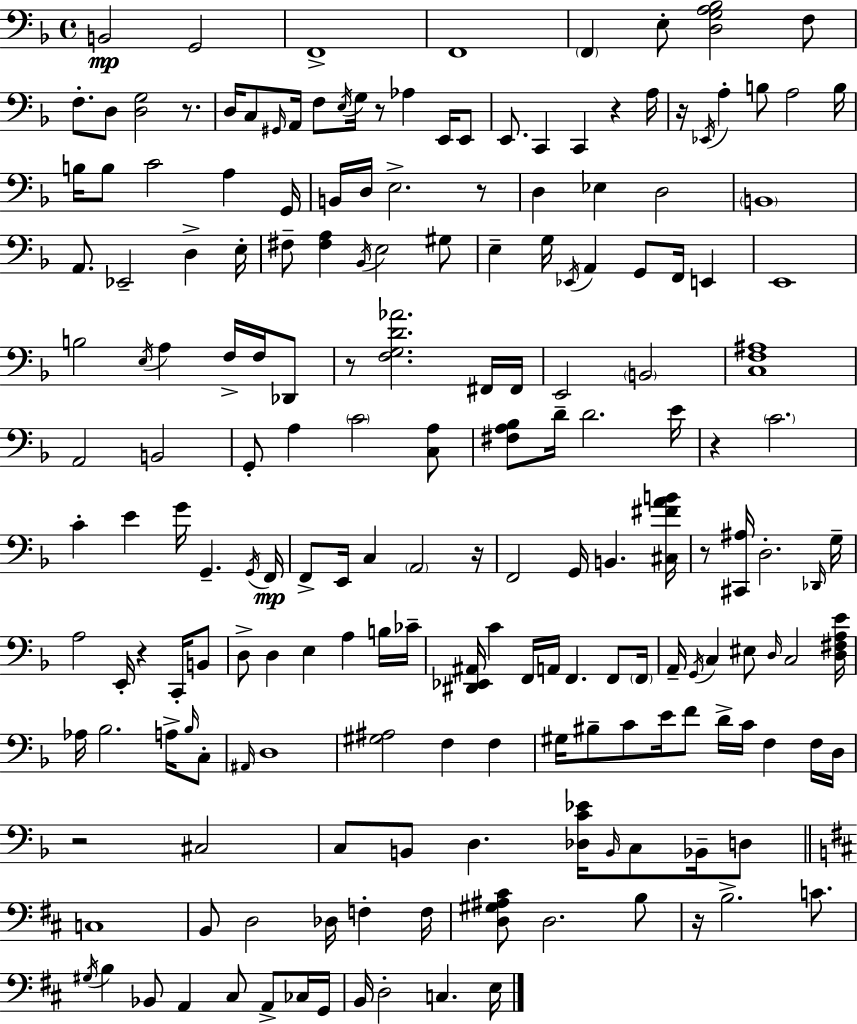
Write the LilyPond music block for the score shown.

{
  \clef bass
  \time 4/4
  \defaultTimeSignature
  \key d \minor
  b,2\mp g,2 | f,1-> | f,1 | \parenthesize f,4 e8-. <d g a bes>2 f8 | \break f8.-. d8 <d g>2 r8. | d16 c8 \grace { gis,16 } a,16 f8 \acciaccatura { e16 } g16 r8 aes4 e,16 e,8 | e,8. c,4 c,4 r4 a16 | r16 \acciaccatura { ees,16 } a4-. b8 a2 b16 | \break b16 b8 c'2 a4 g,16 | b,16 d16 e2.-> r8 | d4 ees4 d2 | \parenthesize b,1 | \break a,8. ees,2-- d4-> e16-. | fis8-- <fis a>4 \acciaccatura { bes,16 } e2 gis8 | e4-- g16 \acciaccatura { ees,16 } a,4 g,8 f,16 e,4 | e,1 | \break b2 \acciaccatura { e16 } a4 f16-> f16 des,8 | r8 <f g d' aes'>2. fis,16 fis,16 | e,2 \parenthesize b,2 | <c f ais>1 | \break a,2 b,2 | g,8-. a4 \parenthesize c'2 <c a>8 | <fis a bes>8 d'16-- d'2. e'16 | r4 \parenthesize c'2. | \break c'4-. e'4 g'16 g,4.-- \acciaccatura { g,16 } f,16\mp | f,8-> e,16 c4 \parenthesize a,2 r16 | f,2 g,16 b,4. <cis fis' a' b'>16 | r8 <cis, ais>16 d2.-. \grace { des,16 } g16-- | \break a2 e,16-. r4 c,16-. b,8 | d8-> d4 e4 a4 b16 ces'16-- | <dis, ees, ais,>16 c'4 f,16 a,16 f,4. f,8 \parenthesize f,16 | a,16-- \acciaccatura { g,16 } c4 eis8 \grace { d16 } c2 <d fis a e'>16 | \break aes16 bes2. a16-> \grace { bes16 } c8-. | \grace { ais,16 } d1 | <gis ais>2 f4 f4 | gis16 bis8-- c'8 e'16 f'8 d'16-> c'16 f4 f16 d16 | \break r2 cis2 | c8 b,8 d4. <des c' ees'>16 \grace { b,16 } c8 bes,16-- d8 | \bar "||" \break \key d \major c1 | b,8 d2 des16 f4-. f16 | <d gis ais cis'>8 d2. b8 | r16 b2.-> c'8. | \break \acciaccatura { gis16 } b4 bes,8 a,4 cis8 a,8-> ces16 g,16 | b,16 d2-. c4. e16 | \bar "|."
}